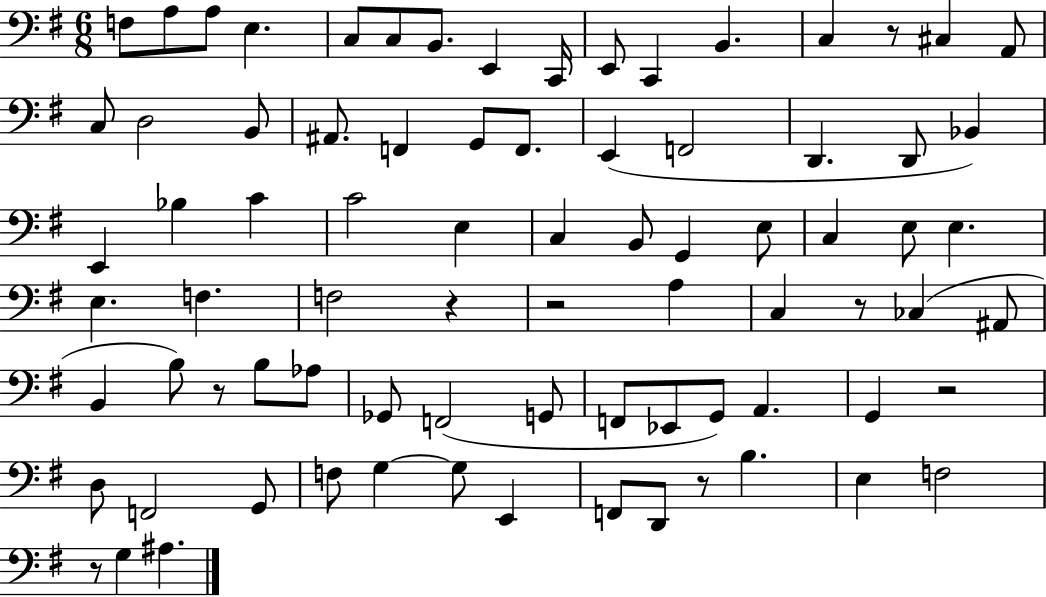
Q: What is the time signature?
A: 6/8